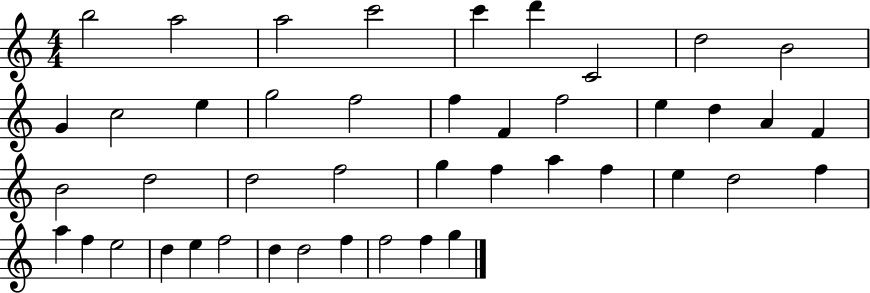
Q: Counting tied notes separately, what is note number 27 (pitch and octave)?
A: F5